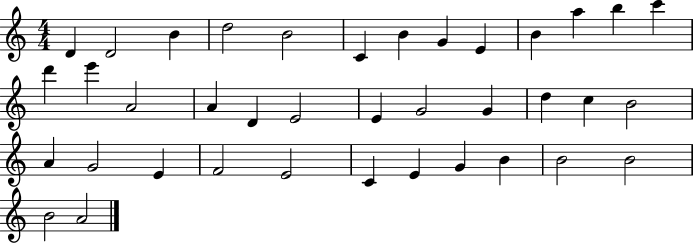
{
  \clef treble
  \numericTimeSignature
  \time 4/4
  \key c \major
  d'4 d'2 b'4 | d''2 b'2 | c'4 b'4 g'4 e'4 | b'4 a''4 b''4 c'''4 | \break d'''4 e'''4 a'2 | a'4 d'4 e'2 | e'4 g'2 g'4 | d''4 c''4 b'2 | \break a'4 g'2 e'4 | f'2 e'2 | c'4 e'4 g'4 b'4 | b'2 b'2 | \break b'2 a'2 | \bar "|."
}